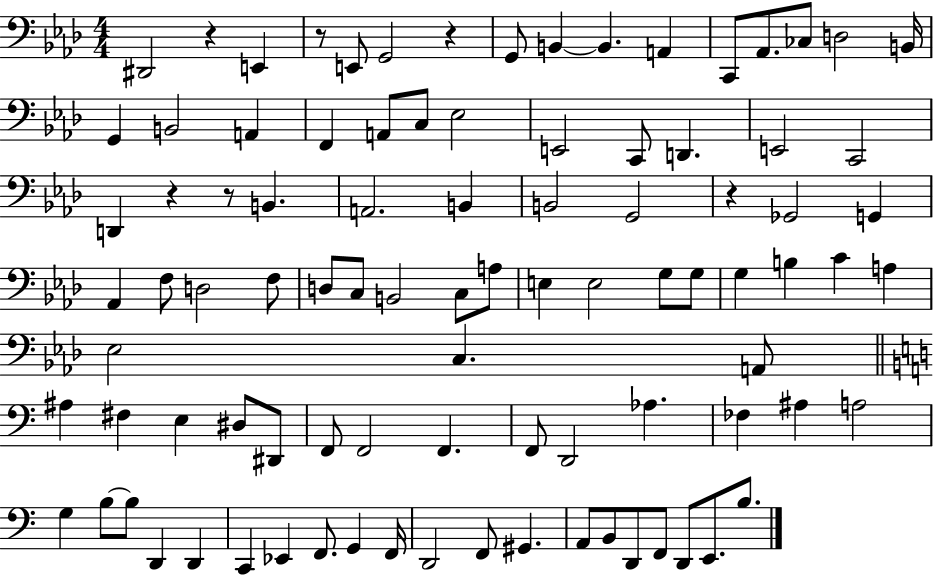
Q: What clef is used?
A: bass